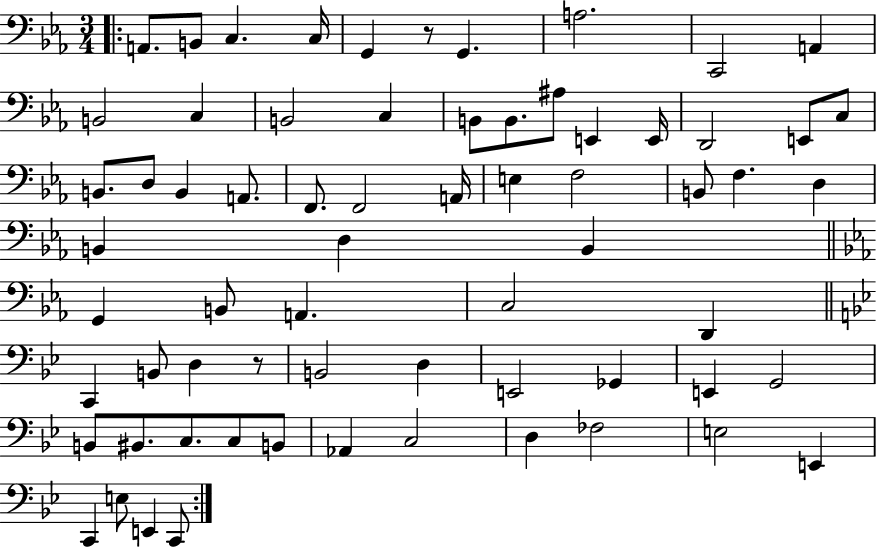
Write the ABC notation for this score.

X:1
T:
M:3/4
L:1/8
K:Eb clef=bass
|: =A,,3/2 =B,, C,3 C,/2 | G,,2 z G,,3 | =A,6 | C,,4 =A,,2 |
=B,,4 C,2 | =B,,4 C,2 | =B,, =B,,3/2 ^A, =E,,2 =E,,/2 | D,,4 =E,, C, |
=B,,3/2 D, =B,,2 =A,,3/2 | F,,3/2 F,,4 =A,,/2 | =E,2 F,4 | =B,, F,3 D,2 |
=B,,2 D,2 =B,,2 ||
K:Cm clef=bass
G,,2 =B,, =A,,3 | C,4 D,,2 ||
K:Bb clef=bass
C,,2 =B,, D,2 z | =B,,4 D,2 | =E,,4 _G,,2 | =E,,2 G,,4 |
=B,, ^B,,3/2 C,3/2 C, =B,, | _A,,2 C,4 | D,2 _F,4 | =E,4 =E,,2 |
C,,2 =E, =E,,2 C,, :|